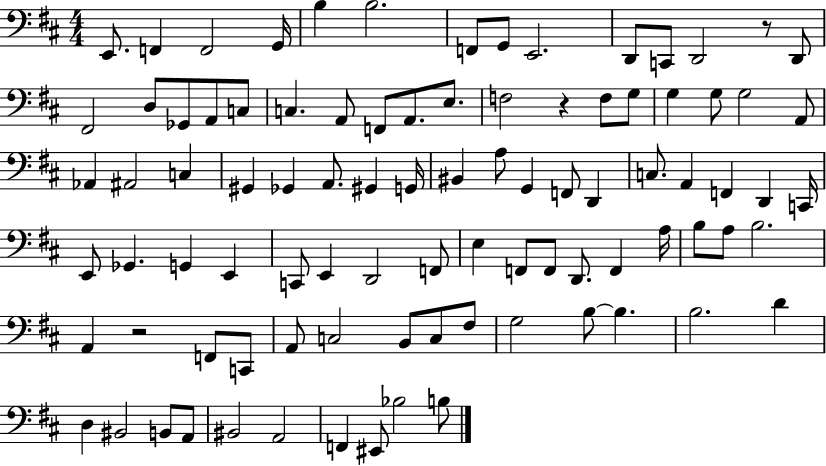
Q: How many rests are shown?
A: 3